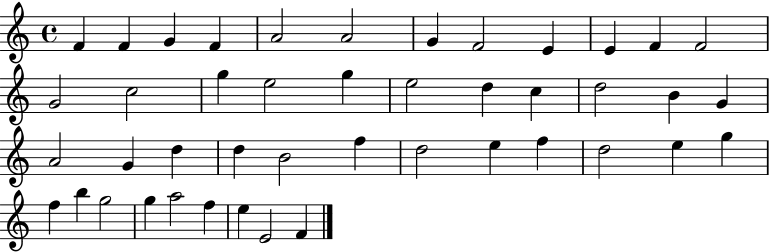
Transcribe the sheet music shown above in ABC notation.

X:1
T:
M:C
L:1/8
K:C
F2 F2 G2 F2 | A4 A4 | G2 F4 E2 | E2 F2 F4 |
G4 c4 | g2 e4 g2 | e4 d2 c2 | d4 B2 G2 |
A4 G2 d2 | d2 B4 f2 | d4 e2 f2 | d4 e2 g2 |
f2 b2 g4 | g2 a4 f2 | e2 E4 F2 |]